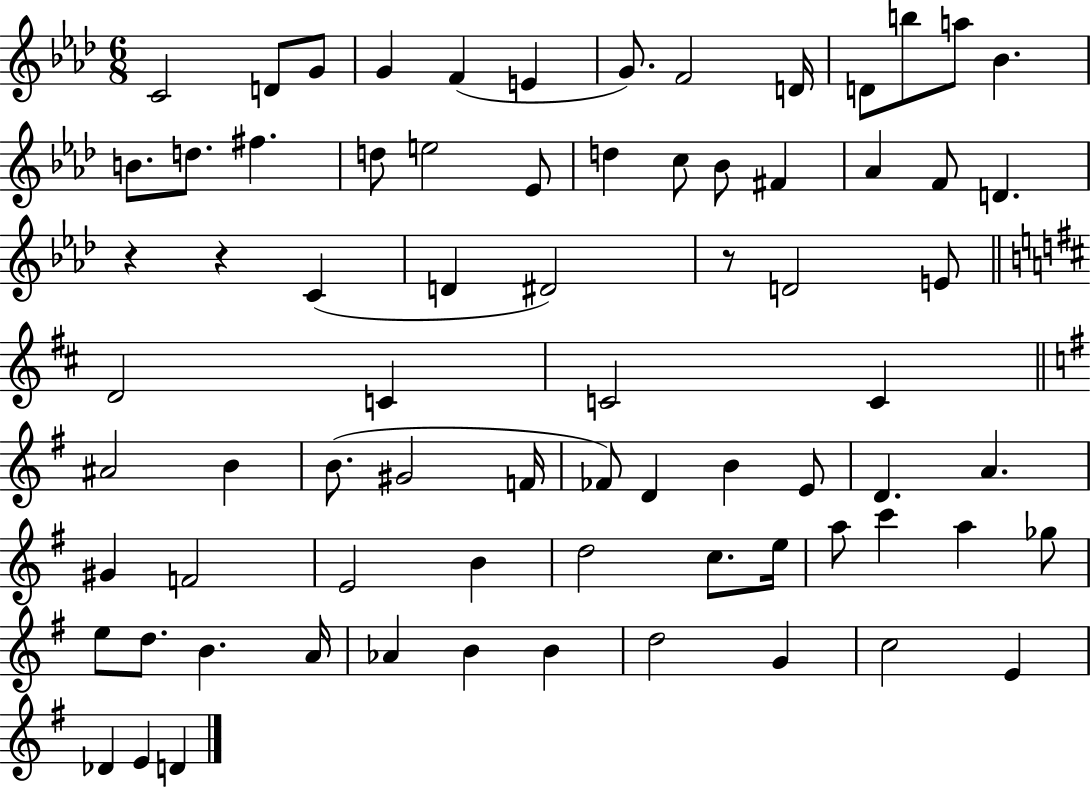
{
  \clef treble
  \numericTimeSignature
  \time 6/8
  \key aes \major
  c'2 d'8 g'8 | g'4 f'4( e'4 | g'8.) f'2 d'16 | d'8 b''8 a''8 bes'4. | \break b'8. d''8. fis''4. | d''8 e''2 ees'8 | d''4 c''8 bes'8 fis'4 | aes'4 f'8 d'4. | \break r4 r4 c'4( | d'4 dis'2) | r8 d'2 e'8 | \bar "||" \break \key d \major d'2 c'4 | c'2 c'4 | \bar "||" \break \key g \major ais'2 b'4 | b'8.( gis'2 f'16 | fes'8) d'4 b'4 e'8 | d'4. a'4. | \break gis'4 f'2 | e'2 b'4 | d''2 c''8. e''16 | a''8 c'''4 a''4 ges''8 | \break e''8 d''8. b'4. a'16 | aes'4 b'4 b'4 | d''2 g'4 | c''2 e'4 | \break des'4 e'4 d'4 | \bar "|."
}